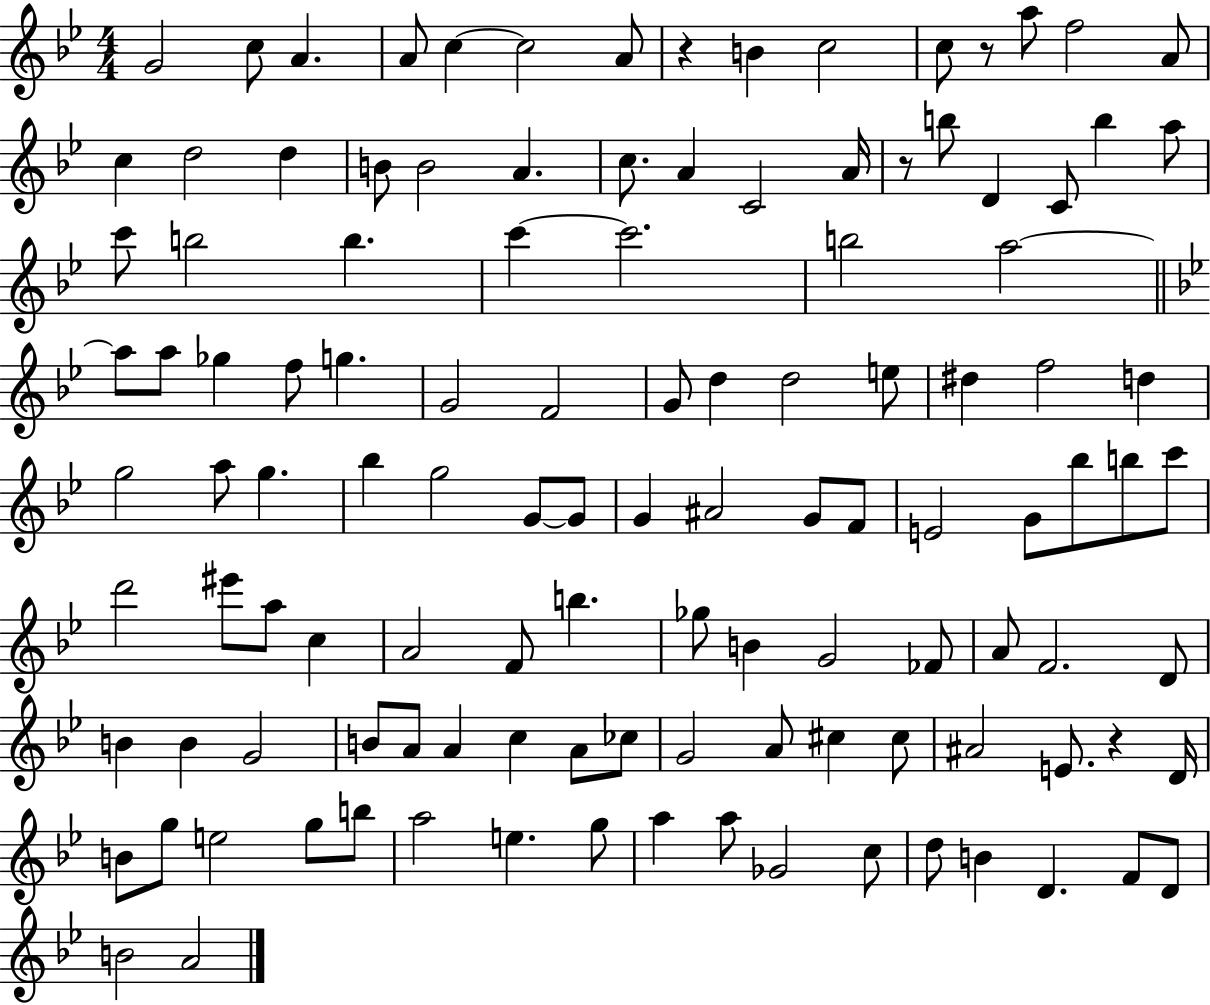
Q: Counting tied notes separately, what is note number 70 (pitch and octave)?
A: A4